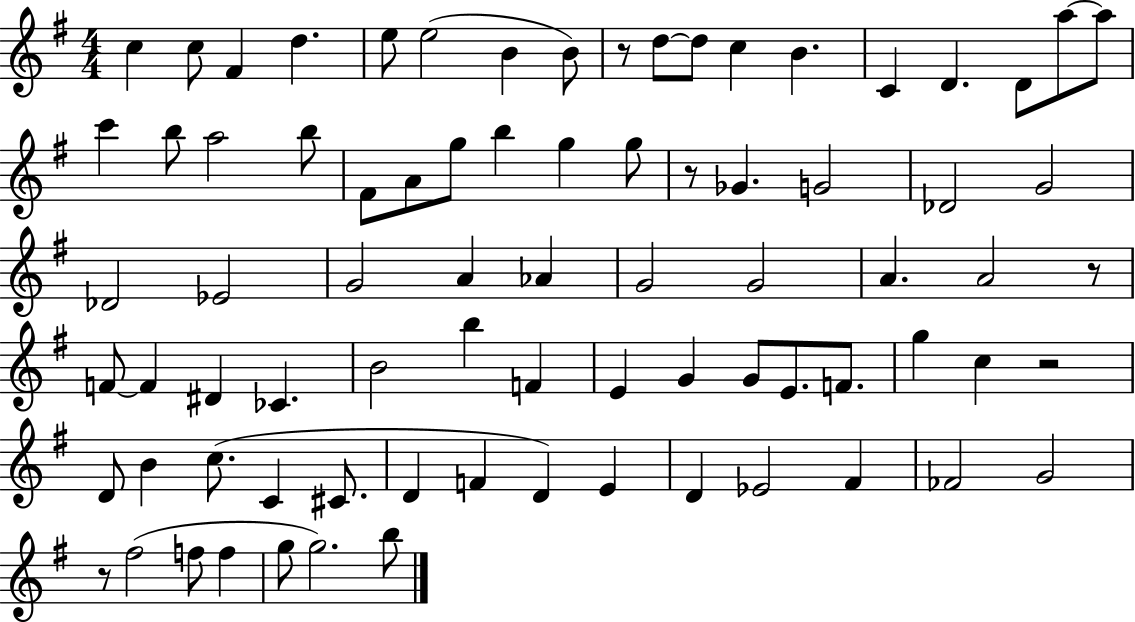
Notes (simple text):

C5/q C5/e F#4/q D5/q. E5/e E5/h B4/q B4/e R/e D5/e D5/e C5/q B4/q. C4/q D4/q. D4/e A5/e A5/e C6/q B5/e A5/h B5/e F#4/e A4/e G5/e B5/q G5/q G5/e R/e Gb4/q. G4/h Db4/h G4/h Db4/h Eb4/h G4/h A4/q Ab4/q G4/h G4/h A4/q. A4/h R/e F4/e F4/q D#4/q Cb4/q. B4/h B5/q F4/q E4/q G4/q G4/e E4/e. F4/e. G5/q C5/q R/h D4/e B4/q C5/e. C4/q C#4/e. D4/q F4/q D4/q E4/q D4/q Eb4/h F#4/q Fb4/h G4/h R/e F#5/h F5/e F5/q G5/e G5/h. B5/e